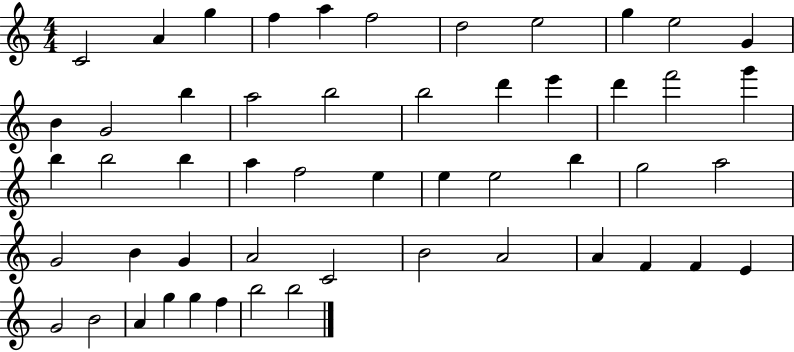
{
  \clef treble
  \numericTimeSignature
  \time 4/4
  \key c \major
  c'2 a'4 g''4 | f''4 a''4 f''2 | d''2 e''2 | g''4 e''2 g'4 | \break b'4 g'2 b''4 | a''2 b''2 | b''2 d'''4 e'''4 | d'''4 f'''2 g'''4 | \break b''4 b''2 b''4 | a''4 f''2 e''4 | e''4 e''2 b''4 | g''2 a''2 | \break g'2 b'4 g'4 | a'2 c'2 | b'2 a'2 | a'4 f'4 f'4 e'4 | \break g'2 b'2 | a'4 g''4 g''4 f''4 | b''2 b''2 | \bar "|."
}